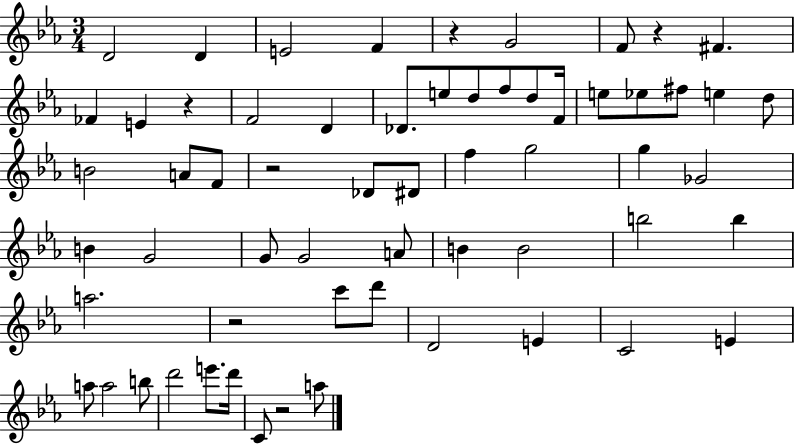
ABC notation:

X:1
T:
M:3/4
L:1/8
K:Eb
D4 D2 | =E4 F2 | z2 G4 | F z2 ^F3 |
_F2 =E2 z2 | F4 D2 | _D3/2 =e =d f =d F/2 | =e _e ^f =e2 d |
=B4 =A F | z4 _D ^D | f2 g4 | g2 _G4 |
=B2 G4 | G G4 =A | =B2 =B4 | =b4 =b2 |
=a6 | z4 c' d' | D4 =E2 | C4 =E2 |
=a =a4 =b | d'4 =e'3/2 d'/2 | C z4 =a |]